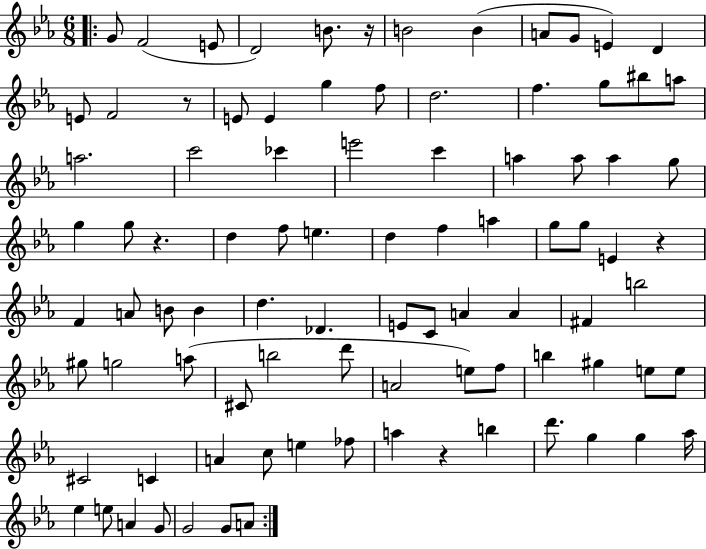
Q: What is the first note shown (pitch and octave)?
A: G4